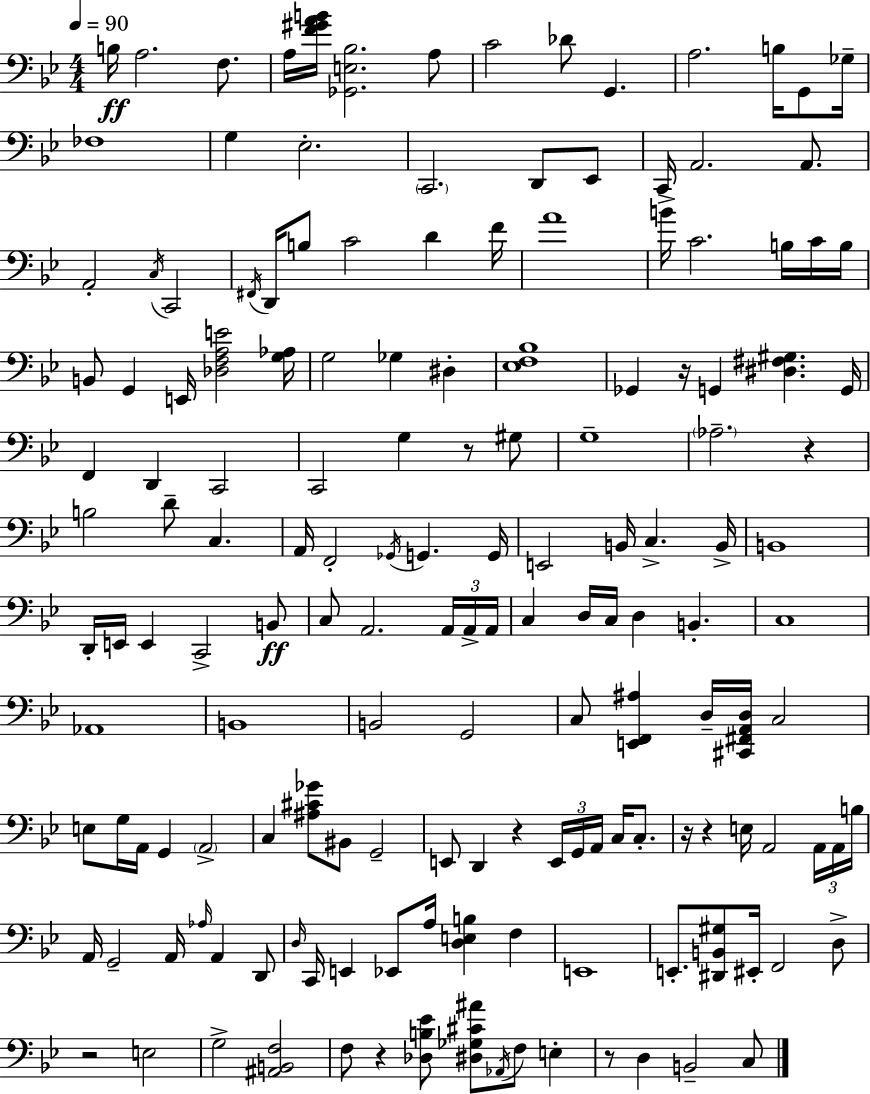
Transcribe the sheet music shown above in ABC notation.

X:1
T:
M:4/4
L:1/8
Q:1/4=90
K:Gm clef=bass
!ff!=B,/2 A,6 F,3/2 | A,/2 [F^GA=B]/2 [_G,,=E,_B,]6 A, | C4 _D G,,3 | A,6 =B,/2 G,, !tenuto!_G,/2 |
_F,8 | G,2 .E,6 | C,,6 D,, E,, | C,,/2 A,,6 A,,3/2 |
.A,,4 {/C,/2} C,,4 | {/^F,,/2} D,,/2 =B, C4 D2 =F/2 | A8 | !accent!=B/2 C6 =B,/2 C/2 =B,/2 |
=B,, G,,2 =E,,/2 [_D,F,A,=E]4 [G,_A,]/2 | G,4 _G,2 .^D,2 | [E,F,B,]8 | _G,,2 z/2 =G,,2 [^D,^F,^G,]3 =G,,/2 |
F,,2 D,,2 C,,4 | C,,4 G,2 z ^G, | !tenuto!G,8 | !tenuto!_A,6 z2 |
=B,4 !tenuto!D C,3 | A,,/2 .F,,4 {/_G,,/2} =G,,3 =G,,/2 | =E,,4 =B,,/2 !accent!C,3 !accent!=B,,/2 | =B,,8 |
.D,,/2 =E,,/2 =E,,2 !accent!C,,4 !ff!=B,, | C, A,,6 (3A,,/2 !accent!A,,/2 A,,/2 | C,2 D,/2 C,/2 D,2 .=B,,3 | C,8 |
_A,,8 | =B,,8 | =B,,4 G,,4 | C, [=E,,F,,^A,]2 !tenuto!D,/2 [^C,,^F,,=A,,D,]/2 =C,4 |
=E, G,/2 A,,/2 G,,2 !accent!A,,4 | C,2 [^A,^C_G] ^B,, !tenuto!=G,,4 | =E,, D,,2 z2 (3=E,,/2 G,,/2 A,,/2 C,/2 .C,3/2 | z/2 z2 =E,/2 A,,4 (3A,,/2 A,,/2 =B,/2 |
A,,/2 !tenuto!G,,4 A,,/2 {_A,/2} =A,,2 D,, | {D,/2} C,,/2 =E,,2 _E,, A,/2 [D,=E,=B,]2 F,2 | =E,,8 | .=E,,3/2 [^D,,=B,,^G,] .^E,,/2 F,,4 !accent!=D, |
z4 =E,4 | !accent!G,4 [^A,,=B,,F,]4 | F, z2 [_D,=B,E] [^D,_G,^C^A] {/_A,,/2} F, .=E,2 | z D,2 !tenuto!=B,,4 C, |]